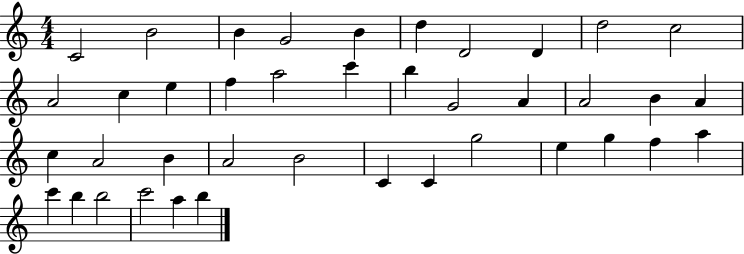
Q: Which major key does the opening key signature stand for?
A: C major